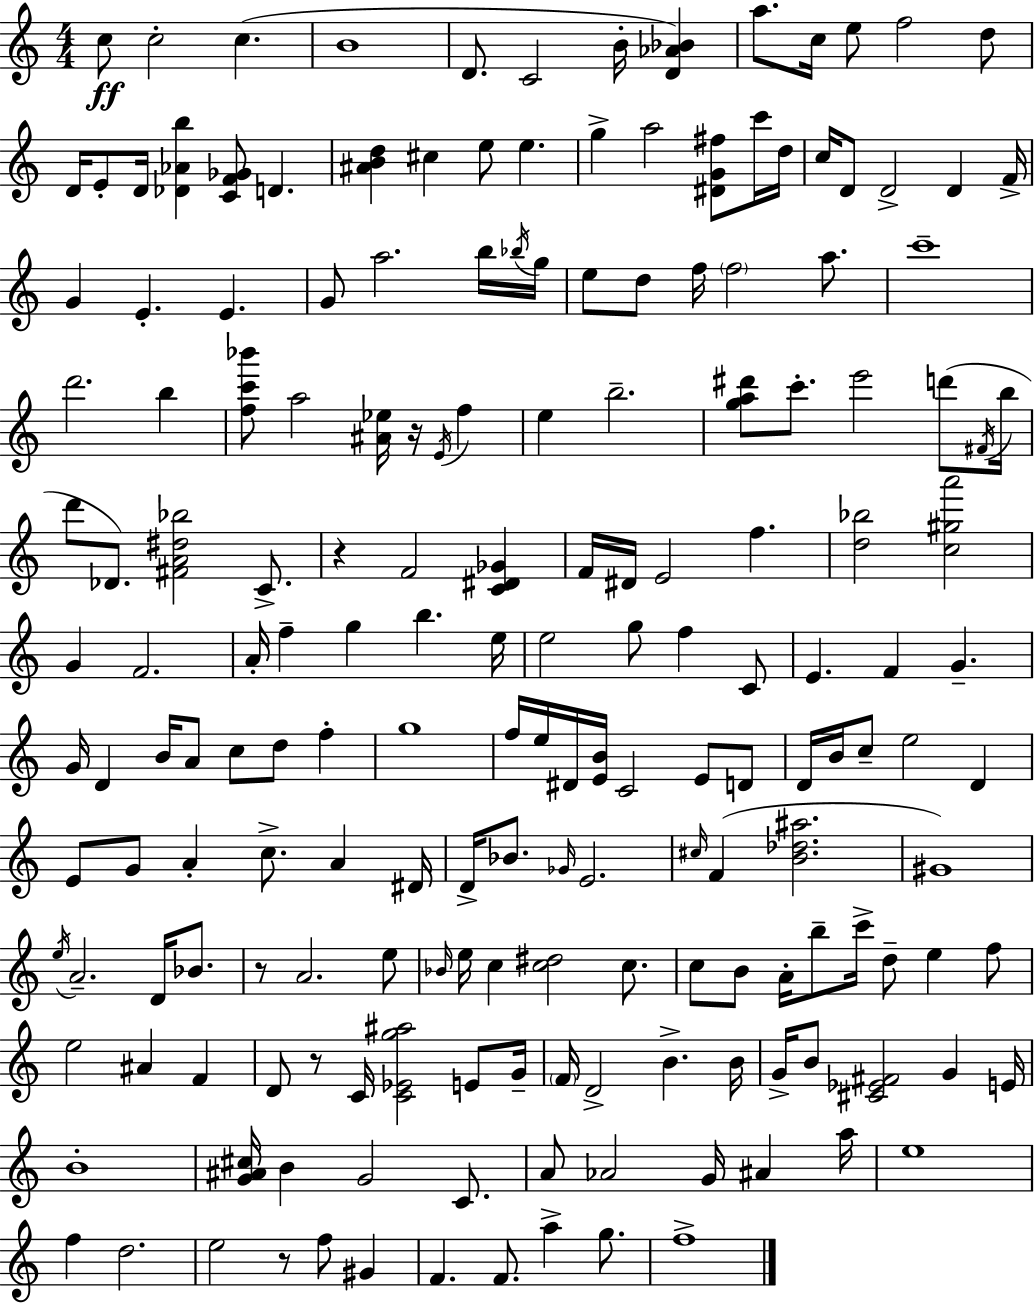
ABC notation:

X:1
T:
M:4/4
L:1/8
K:Am
!ff!c .c4 (c3 | B8 | D3/2 C4 .B/2 [D_A_B]2) | a3/2 c/2 e f4 d |
D/2 .E D/2 [_D_Ab]2 [CF_G] =D3 | [^ABd]2 ^c2 e e3 | !accent!g2 a4 [^DG^f] c'/2 =d/2 | c/2 D !accent!D4 D2 !accent!F/2 |
G2 .E3 E3 | G a6 b/2 {/_b/2} g/2 | e d f/2 f4 a3/2 | !tenuto!c'8 |
d'6 b2 | [fc'_b'] a4 [^A_e]/2 z/2 {/=E/2} f2 | e2 !tenuto!b6 | [ga^d'] .c'3/2 e'4 (=d' {/^F/2} b/2 |
d' _D3/2) [^FA^d_b]4 !accent!C3/2 | z2 F4 [C^D_G]2 | F/2 ^D/2 E4 f3 | [d_b]4 [c^ga']4 |
G2 F6 | .A/2 !tenuto!f2 g2 b3 e/2 | e4 g f2 C | E3 F2 !tenuto!G3 |
G/2 D2 B/2 A c d .f2 | g8 | f/2 e/2 ^D/2 [EB]/2 C4 E =D | D/2 B/2 !tenuto!c e4 D2 |
E G .A2 !accent!c3/2 A2 ^D/2 | !accent!D/2 _B3/2 {_G/2} E6 | {^c/2} (F2 [B_d^a]6 | ^G8) |
{/e/2} !tenuto!A6 D/2 _B3/2 | z A6 e | {_B/2} e/2 c2 [c^d]4 c3/2 | c B .A/2 !tenuto!b !accent!c'/2 !tenuto!d e2 f |
e4 ^A2 F2 | D z C/2 [C_Eg^a]4 =E !tenuto!G/2 | F/2 !accent!D4 !accent!B3 B/2 | !accent!G/2 B [^C_E^F]4 G2 =E/2 |
.B8 | [G^A^c]/2 B2 G4 =C3/2 | A _A4 G/2 ^A2 =a/2 | e8 |
f2 d6 | e4 z f ^G2 | F3 F3/2 !accent!a2 g3/2 | !accent!f8 |]